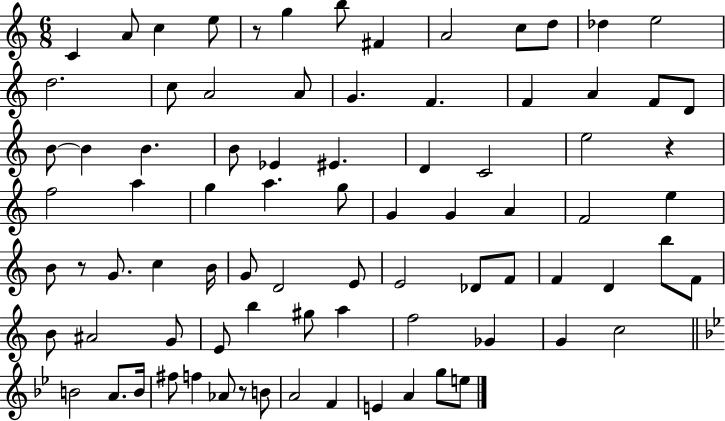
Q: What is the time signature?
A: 6/8